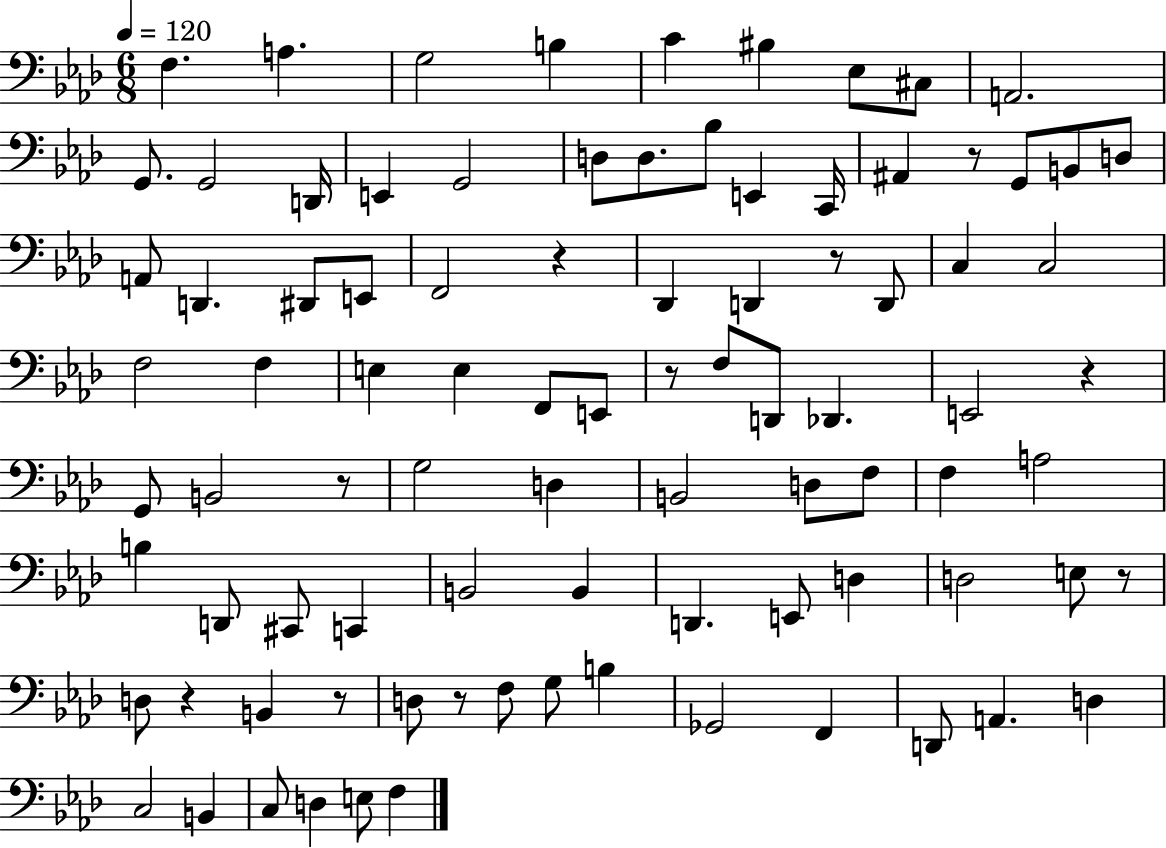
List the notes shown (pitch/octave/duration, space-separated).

F3/q. A3/q. G3/h B3/q C4/q B#3/q Eb3/e C#3/e A2/h. G2/e. G2/h D2/s E2/q G2/h D3/e D3/e. Bb3/e E2/q C2/s A#2/q R/e G2/e B2/e D3/e A2/e D2/q. D#2/e E2/e F2/h R/q Db2/q D2/q R/e D2/e C3/q C3/h F3/h F3/q E3/q E3/q F2/e E2/e R/e F3/e D2/e Db2/q. E2/h R/q G2/e B2/h R/e G3/h D3/q B2/h D3/e F3/e F3/q A3/h B3/q D2/e C#2/e C2/q B2/h B2/q D2/q. E2/e D3/q D3/h E3/e R/e D3/e R/q B2/q R/e D3/e R/e F3/e G3/e B3/q Gb2/h F2/q D2/e A2/q. D3/q C3/h B2/q C3/e D3/q E3/e F3/q